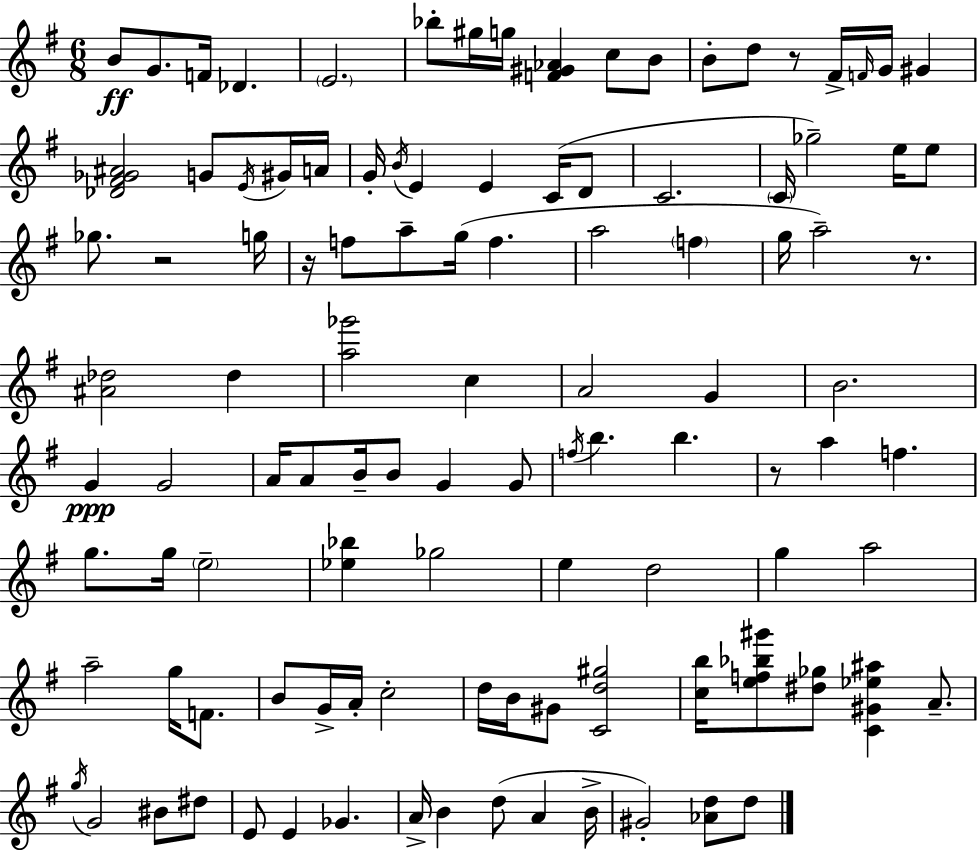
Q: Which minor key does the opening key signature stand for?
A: E minor